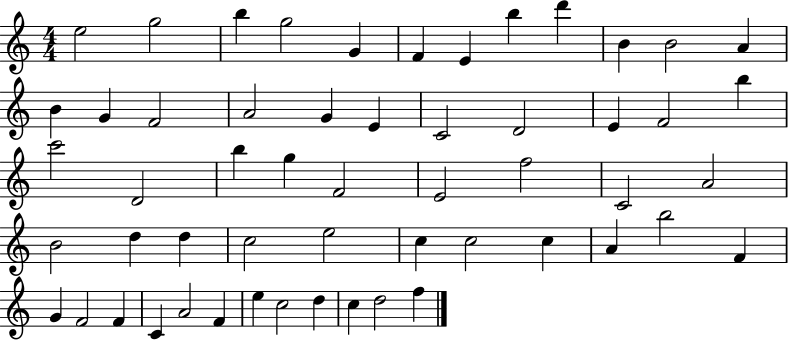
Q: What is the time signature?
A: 4/4